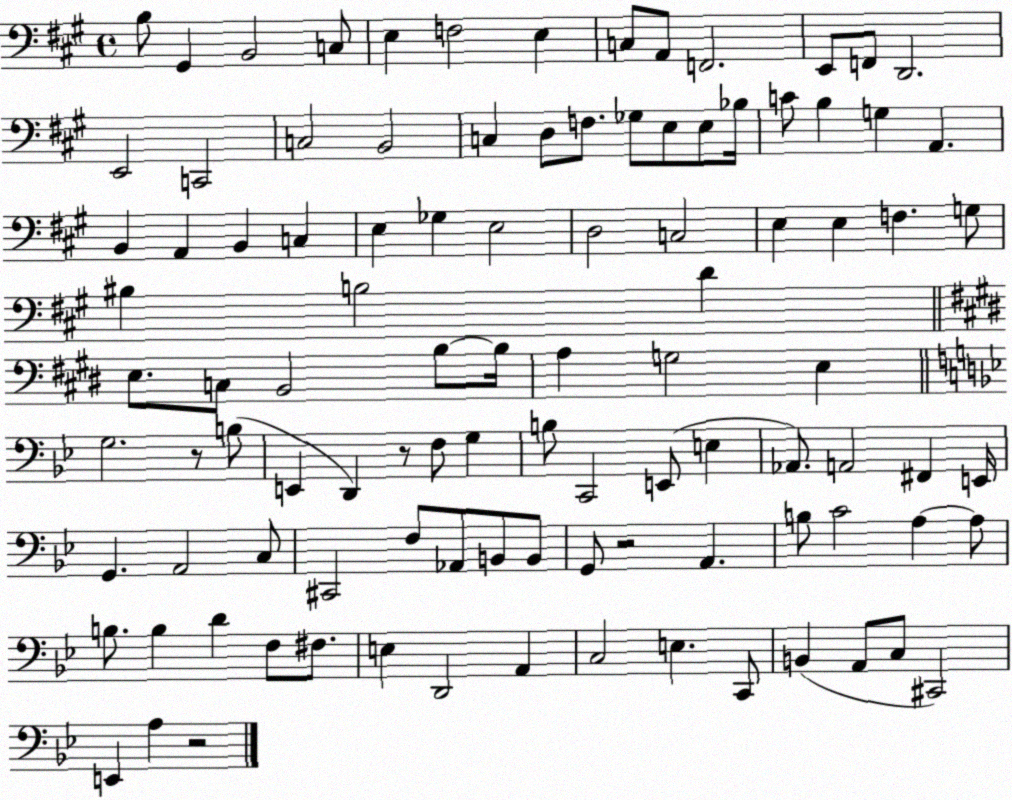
X:1
T:
M:C
L:1/8
K:A clef=bass
B, G,,2 B,,4 =C, | E,2 =F,4 E,2 | =C, A,, =F,,6 | E,, =F,, D,,6 |
E,,4 =C,,4 | =C,4 B,,4 | =C,2 D, =F,3/2 _G, E, E, _B,/2 | =C B,2 =G,2 A,,3 |
B,,2 A,,2 B,,2 =C,2 | E,2 _G,2 E,4 | D,4 =C,4 | E,2 E,2 =F,3 =G, |
^B,2 =B,4 D2 ||
K:E clef=bass
E,3/2 =C, B,,4 B,- B,/2 | A,2 =G,4 E,2 ||
K:Bb clef=bass
G,6 z (=B, | =E,,2 D,,2) z F, G,2 | =B, C,,4 (=E,, =E,2 | _A,,3/2) =A,,4 ^F,,2 =E,,/2 |
G,,3 A,,4 C, | ^C,,4 F, _A,, =B,, =B,, | G,, z4 A,,3 | =B, C4 A,2- A, |
=B,3/2 =B,2 D2 F, ^F,3/2 | =E,2 D,,4 A,,2 | C,4 =E,3 C,, | (=B,,2 A,, C, ^C,,4) |
=E,,2 A,2 z4 |]